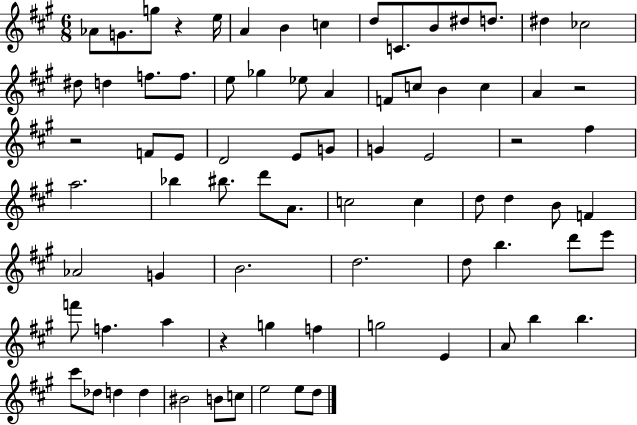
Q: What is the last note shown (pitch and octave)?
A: D5